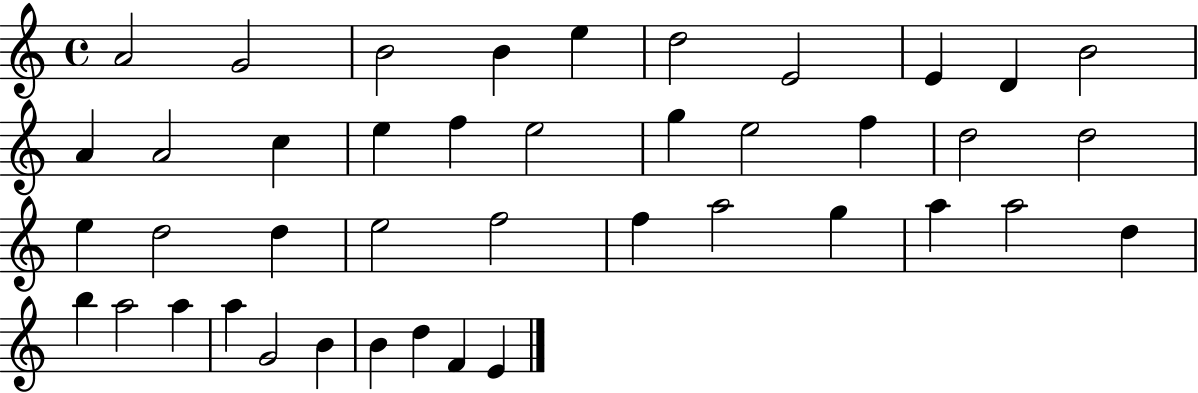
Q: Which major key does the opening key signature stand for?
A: C major